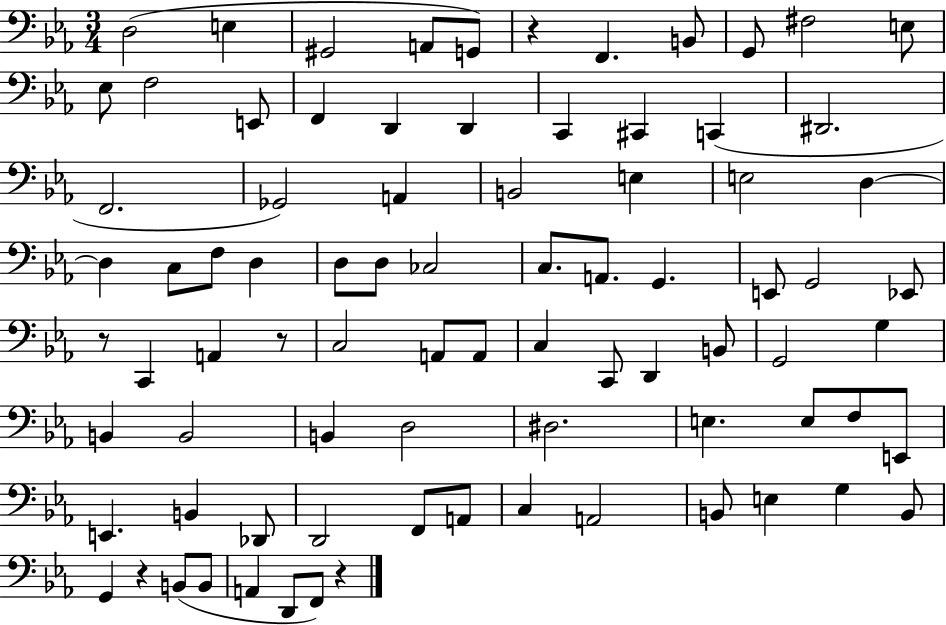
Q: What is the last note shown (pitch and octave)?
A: F2